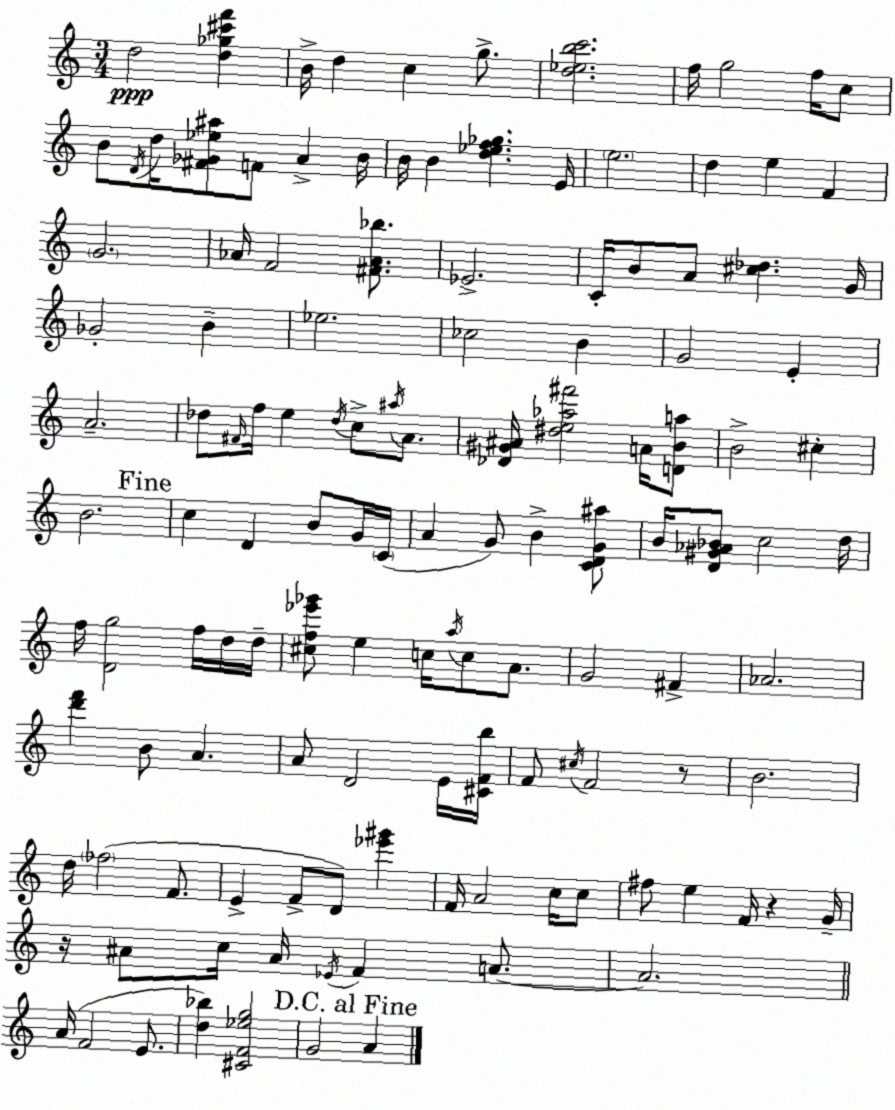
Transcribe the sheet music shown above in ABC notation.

X:1
T:
M:3/4
L:1/8
K:C
!ppp!d4 [d_g^c'f']2 | !accent!B/2 d2 c2 !accent!g3/2 | [d_ebc']6 | f/2 g4 f/2 c |
B {/D/2} d/2 [^F_G_e^a] =F !accent!=A2 B/2 | B/2 B2 [d_ef_g]3 =E/2 | e6 | d2 e2 F2 |
G6 | _A/2 F4 [^F_A_b]3/2 | !accent!_E6 | .C/2 B A [^c_d]3 G/2 |
._G4 !tenuto!B2 | _e6 | _c4 B2 | G4 .E2 |
!tenuto!A6 | _d {^F/2} =f/2 e2 {/_d/2} !accent!c {/^a/2} =A3/2 | [_D^G^A]/2 [^de_a^f']4 =A/2 [=DB=a] | !accent!B4 .^c2 |
B6 "^Fine"| c2 D2 B G/2 (C/2 | A2 G) !accent!B2 [CDG^a] | B/2 [D^G_A_B] c4 d/2 |
f/2 [Dg]4 f/2 d/2 !tenuto!d/2 | [^cf_e'_g'] =e2 =c/2 {/a/2} =c A3/2 | G4 !accent!^F2 | _A6 |
[d'f']2 B A3 | A D4 E/2 [^CFb]/2 | F {/^c/2} F4 z | B6 |
d/2 (_f4 =F3/2 | !accent!E2 !accent!F D) [_e'^g']2 | F/2 A4 c/2 c | ^f e2 =F/2 z2 !tenuto!G/2 |
z/2 ^A c/2 ^A/2 {/_E/2} F2 =A3/2- | A6 ||
K:C
(A/2 F4 E3/2 | [d_b]2) [^CF_eg]4 | G4 A2 "^D.C. al Fine"|]